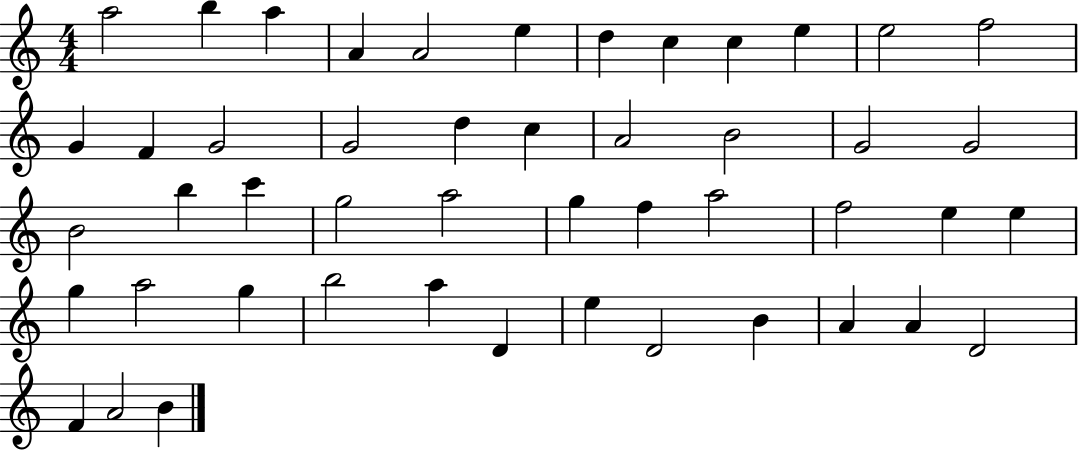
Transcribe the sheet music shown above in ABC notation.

X:1
T:
M:4/4
L:1/8
K:C
a4 b2 a2 | A2 A4 e2 | d2 c2 c2 e2 | e4 f4 |
G2 F2 G4 | G4 d2 c2 | A4 B4 | G4 G4 |
B4 b2 c'2 | g4 a4 | g2 f2 a4 | f4 e2 e2 |
g2 a4 g2 | b4 a2 D2 | e2 D4 B2 | A2 A2 D4 |
F2 A4 B2 |]